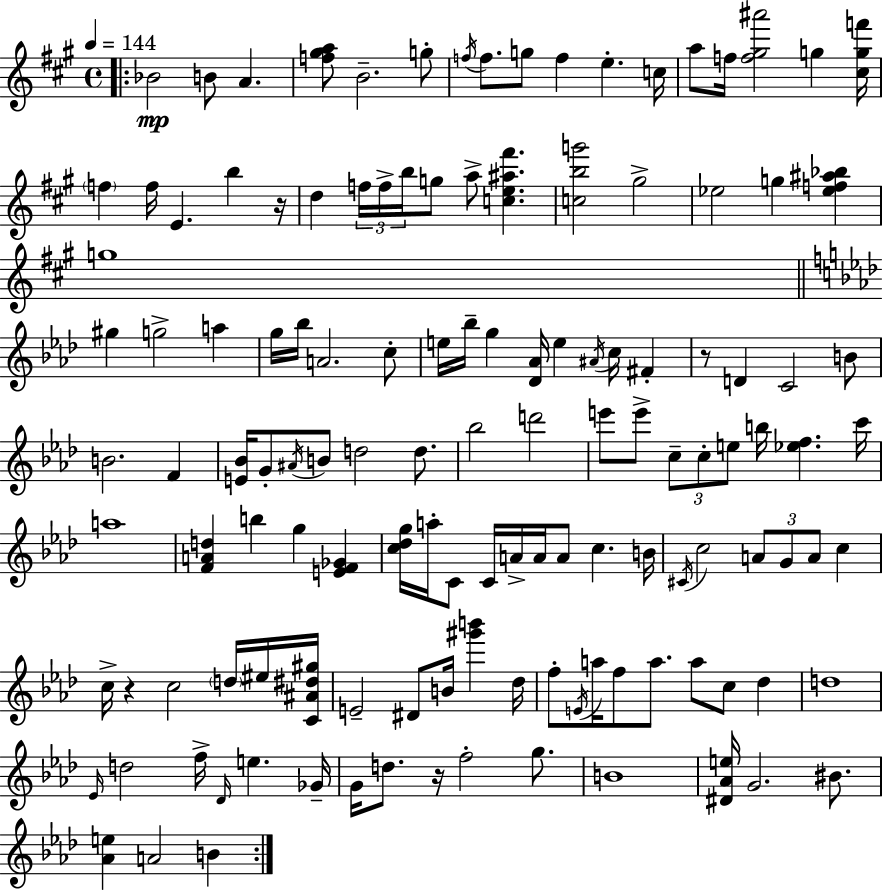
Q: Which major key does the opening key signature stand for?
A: A major